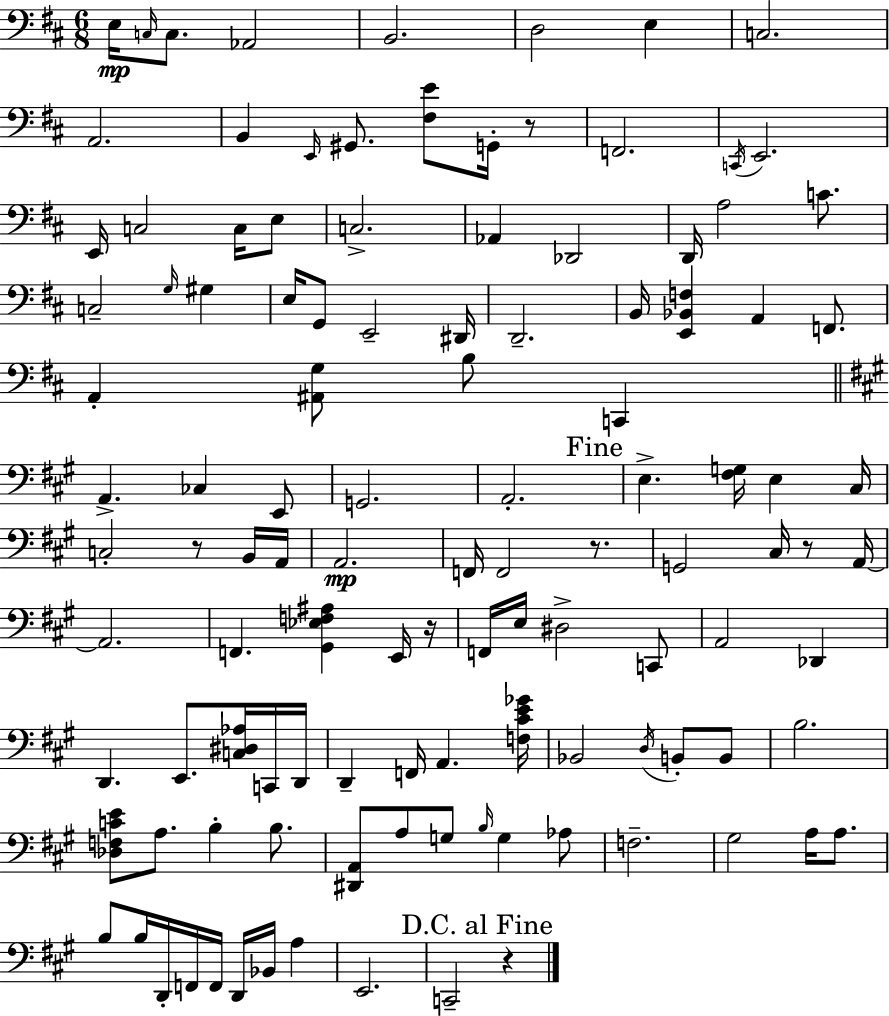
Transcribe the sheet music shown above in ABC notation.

X:1
T:
M:6/8
L:1/8
K:D clef=bass
!mp!E,/2 {=C,/2} =C,3/2 _A,,4 | B,,6 | D,4 E,2 | =C,6 |
A,,6 | B,,2 {E,,/2} ^G,,3/2 [F,E] .=G,,/2 z | =F,,6 | {/=C,,/2} E,,6 |
E,,/2 =C,4 =C,/2 E, | !accent!=C,6 | _A,,2 _D,,4 | D,,/2 A,4 =C3/2 |
!tenuto!=C,4 {G,/2} ^G,2 | E,/2 G,, !tenuto!E,,4 ^D,,/2 | !tenuto!D,,6 | B,,/2 [E,,_B,,=F,]2 A,,2 =F,,3/2 |
.A,,2 [^A,,G,] B, =C,,2 ||
K:A clef=bass
!accent!A,,3 _C,2 E,, | =G,,6 | .A,,6 "^Fine"| !accent!E,3 [F,=G,]/2 E,2 C,/2 |
.=C,4 z B,,/2 A,,/2 | !mp!A,,6 | =F,,/2 =F,,4 z3/2 | =G,,4 C,/2 z A,,/2- |
A,,6 | =F,,3 [G,,_E,=F,^A,]2 =E,,/2 z/2 | =F,,/2 E,/2 !accent!^D,4 =C,, | A,,4 _D,,2 |
D,,3 E,,3/2 [=C,^D,_A,]/2 =C,,/2 =D,,/2 | !tenuto!D,,2 =F,,/2 A,,3 [=F,CE_G]/2 | _B,,4 {/D,/2} .=B,, =B,, | B,6 |
[_D,=F,=CE] A,3/2 .B,2 B,3/2 | [^D,,A,,] A, =G, {B,/2} =G,2 _A, | !tenuto!=F,6 | G,4 A,/2 A,3/2 |
B, B,/2 .D,,/2 =F,,/2 =F,,/2 D,,/2 _B,,/2 A,2 | E,,6 | !tenuto!=C,,4 z2 "^D.C. al Fine"|]